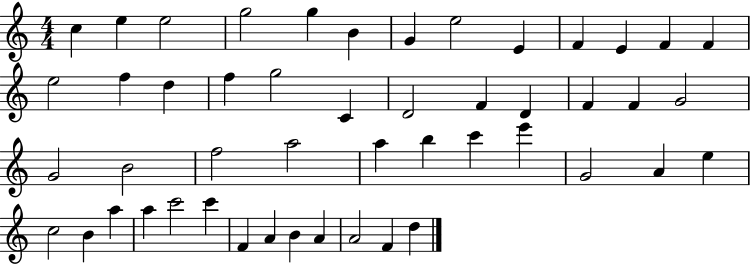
X:1
T:
M:4/4
L:1/8
K:C
c2 e2 e4 | g4 g2 B2 | G2 e4 E2 | F2 E2 F2 F2 |
e4 f2 d2 | f2 g4 C2 | D4 F2 D2 | F2 F2 G4 |
G4 B4 | f4 a4 | a2 b2 c'2 e'2 | G4 A2 e2 |
c4 B2 a2 | a2 c'4 c'2 | F2 A2 B2 A2 | A4 F2 d2 |]